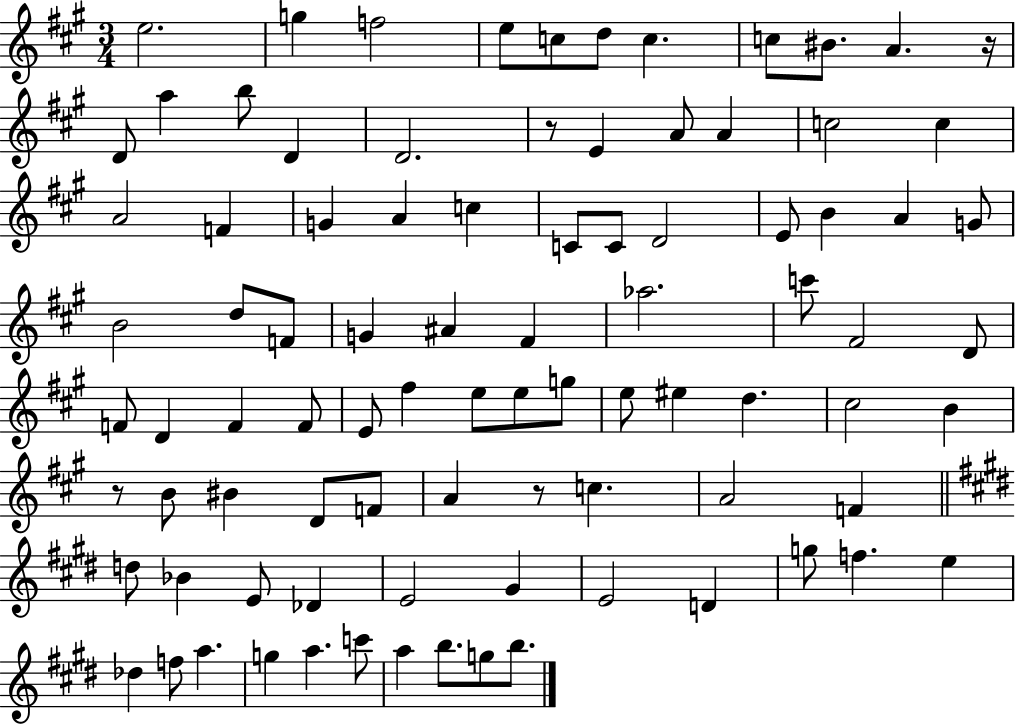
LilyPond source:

{
  \clef treble
  \numericTimeSignature
  \time 3/4
  \key a \major
  e''2. | g''4 f''2 | e''8 c''8 d''8 c''4. | c''8 bis'8. a'4. r16 | \break d'8 a''4 b''8 d'4 | d'2. | r8 e'4 a'8 a'4 | c''2 c''4 | \break a'2 f'4 | g'4 a'4 c''4 | c'8 c'8 d'2 | e'8 b'4 a'4 g'8 | \break b'2 d''8 f'8 | g'4 ais'4 fis'4 | aes''2. | c'''8 fis'2 d'8 | \break f'8 d'4 f'4 f'8 | e'8 fis''4 e''8 e''8 g''8 | e''8 eis''4 d''4. | cis''2 b'4 | \break r8 b'8 bis'4 d'8 f'8 | a'4 r8 c''4. | a'2 f'4 | \bar "||" \break \key e \major d''8 bes'4 e'8 des'4 | e'2 gis'4 | e'2 d'4 | g''8 f''4. e''4 | \break des''4 f''8 a''4. | g''4 a''4. c'''8 | a''4 b''8. g''8 b''8. | \bar "|."
}